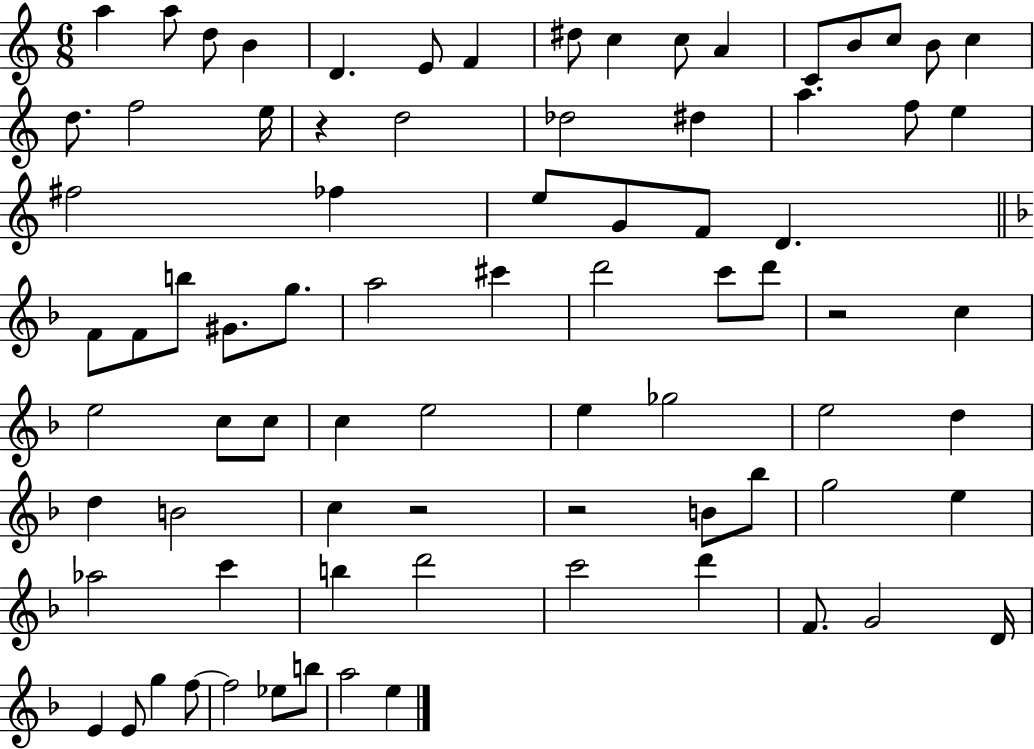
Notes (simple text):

A5/q A5/e D5/e B4/q D4/q. E4/e F4/q D#5/e C5/q C5/e A4/q C4/e B4/e C5/e B4/e C5/q D5/e. F5/h E5/s R/q D5/h Db5/h D#5/q A5/q. F5/e E5/q F#5/h Fb5/q E5/e G4/e F4/e D4/q. F4/e F4/e B5/e G#4/e. G5/e. A5/h C#6/q D6/h C6/e D6/e R/h C5/q E5/h C5/e C5/e C5/q E5/h E5/q Gb5/h E5/h D5/q D5/q B4/h C5/q R/h R/h B4/e Bb5/e G5/h E5/q Ab5/h C6/q B5/q D6/h C6/h D6/q F4/e. G4/h D4/s E4/q E4/e G5/q F5/e F5/h Eb5/e B5/e A5/h E5/q